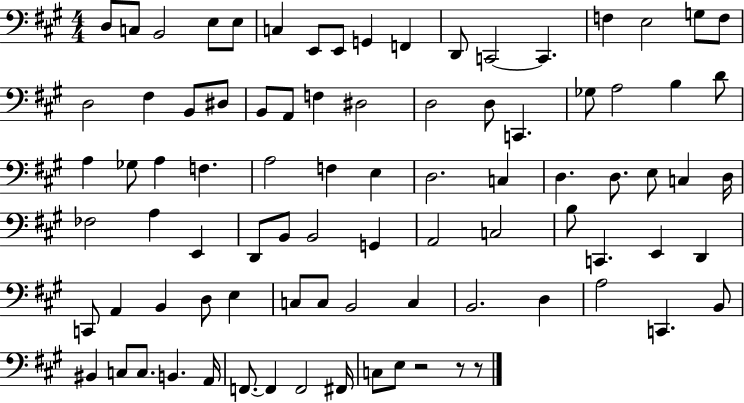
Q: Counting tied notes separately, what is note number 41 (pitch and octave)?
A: C3